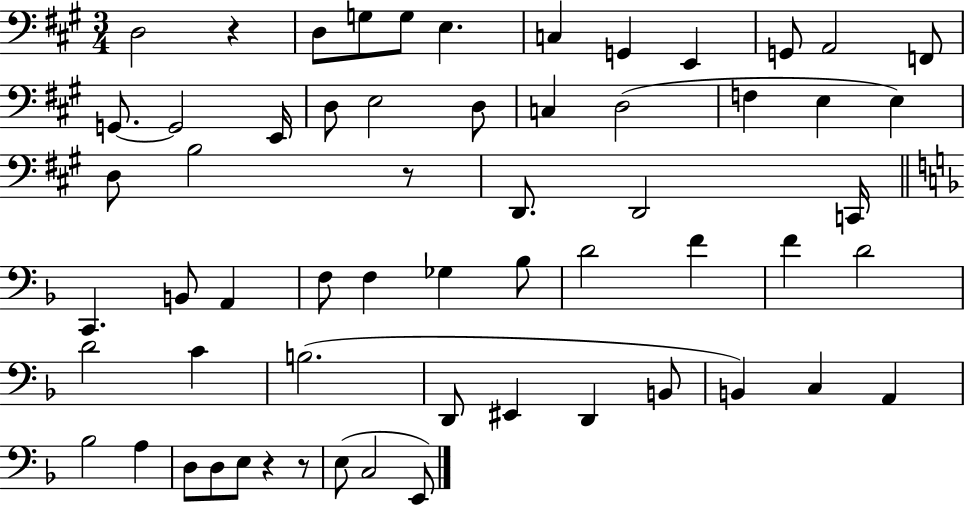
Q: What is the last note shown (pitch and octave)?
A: E2